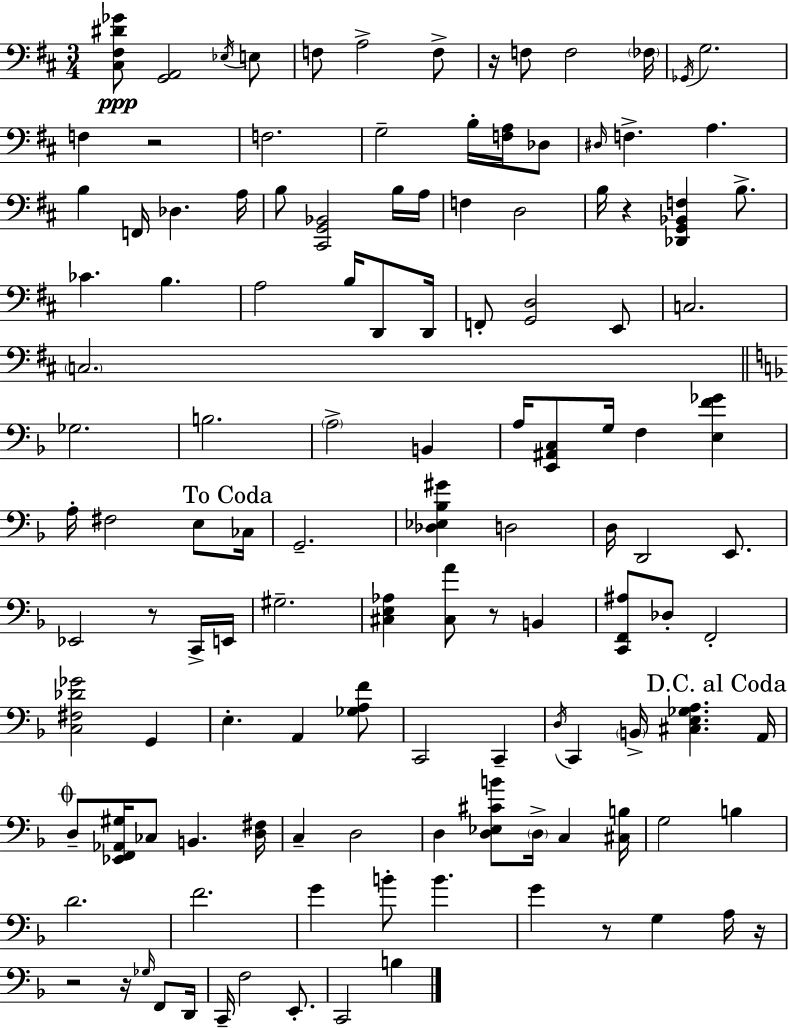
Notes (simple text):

[C#3,F#3,D#4,Gb4]/e [G2,A2]/h {Eb3/s} E3/e F3/e A3/h F3/e R/s F3/e F3/h Fb3/s {Gb2/s} G3/h. F3/q R/h F3/h. G3/h B3/s [F3,A3]/s Db3/e {D#3/s} F3/q. A3/q. B3/q F2/s Db3/q. A3/s B3/e [C#2,G2,Bb2]/h B3/s A3/s F3/q D3/h B3/s R/q [Db2,G2,Bb2,F3]/q B3/e. Cb4/q. B3/q. A3/h B3/s D2/e D2/s F2/e [G2,D3]/h E2/e C3/h. C3/h. Gb3/h. B3/h. A3/h B2/q A3/s [E2,A#2,C3]/e G3/s F3/q [E3,F4,Gb4]/q A3/s F#3/h E3/e Cb3/s G2/h. [Db3,Eb3,Bb3,G#4]/q D3/h D3/s D2/h E2/e. Eb2/h R/e C2/s E2/s G#3/h. [C#3,E3,Ab3]/q [C#3,A4]/e R/e B2/q [C2,F2,A#3]/e Db3/e F2/h [C3,F#3,Db4,Gb4]/h G2/q E3/q. A2/q [Gb3,A3,F4]/e C2/h C2/q {D3/s} C2/q B2/s [C#3,E3,Gb3,A3]/q. A2/s D3/e [Eb2,F2,Ab2,G#3]/s Cb3/e B2/q. [D3,F#3]/s C3/q D3/h D3/q [D3,Eb3,C#4,B4]/e D3/s C3/q [C#3,B3]/s G3/h B3/q D4/h. F4/h. G4/q B4/e B4/q. G4/q R/e G3/q A3/s R/s R/h R/s {Gb3/s} F2/e D2/s C2/s F3/h E2/e. C2/h B3/q